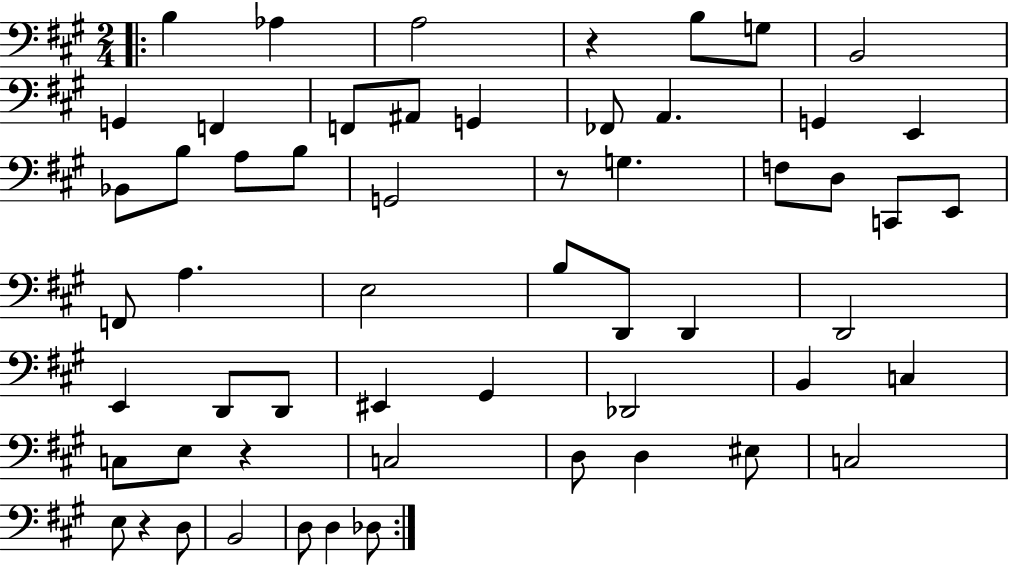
B3/q Ab3/q A3/h R/q B3/e G3/e B2/h G2/q F2/q F2/e A#2/e G2/q Fb2/e A2/q. G2/q E2/q Bb2/e B3/e A3/e B3/e G2/h R/e G3/q. F3/e D3/e C2/e E2/e F2/e A3/q. E3/h B3/e D2/e D2/q D2/h E2/q D2/e D2/e E#2/q G#2/q Db2/h B2/q C3/q C3/e E3/e R/q C3/h D3/e D3/q E#3/e C3/h E3/e R/q D3/e B2/h D3/e D3/q Db3/e